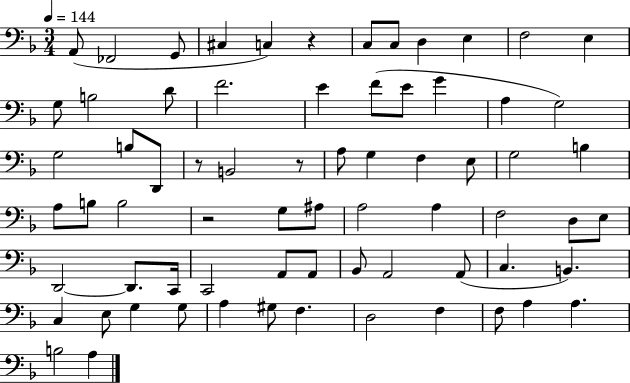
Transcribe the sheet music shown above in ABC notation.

X:1
T:
M:3/4
L:1/8
Q:1/4=144
K:F clef=bass
(A,, _F,,4 G,, | ^C,2 =C,2) z2 | C, C, D,2 E,2 | F,4 E,2 |
G, =B,4 D | F6 | E2 (F E G2 | A,2 G,4) |
G,4 =B, D,, | z =B,,4 z | A, G,2 F,2 E, | G,4 =B,2 |
A, =B, =B,4 | z4 G, ^A, | A,4 A,2 | F,4 D, E, |
D,,4- D,,3/2 C,,/2 | C,,4 A,, A,, | B,, A,,4 (A,, | C,3 =B,,3) |
C,2 E, G,2 G, | A,2 ^G, F,3 | D,4 F,2 | F, A,2 A,3 |
=B,4 A,2 |]